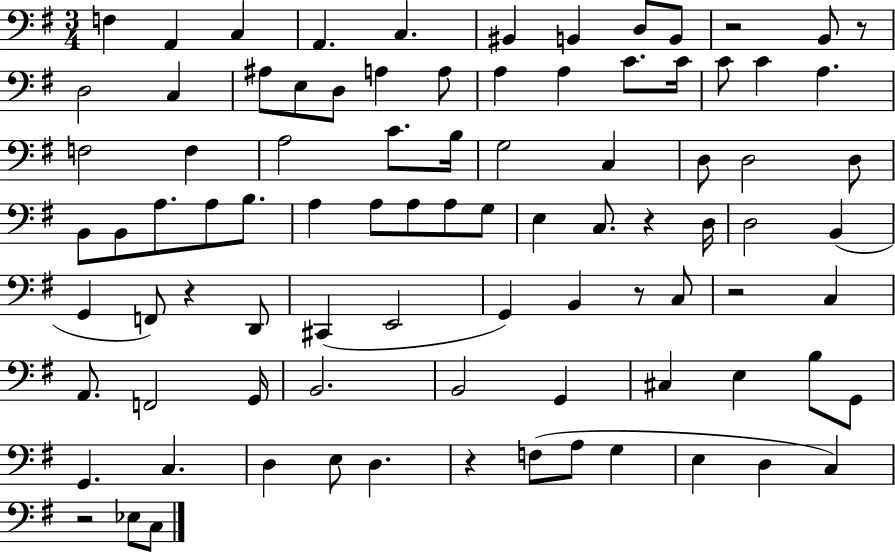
F3/q A2/q C3/q A2/q. C3/q. B#2/q B2/q D3/e B2/e R/h B2/e R/e D3/h C3/q A#3/e E3/e D3/e A3/q A3/e A3/q A3/q C4/e. C4/s C4/e C4/q A3/q. F3/h F3/q A3/h C4/e. B3/s G3/h C3/q D3/e D3/h D3/e B2/e B2/e A3/e. A3/e B3/e. A3/q A3/e A3/e A3/e G3/e E3/q C3/e. R/q D3/s D3/h B2/q G2/q F2/e R/q D2/e C#2/q E2/h G2/q B2/q R/e C3/e R/h C3/q A2/e. F2/h G2/s B2/h. B2/h G2/q C#3/q E3/q B3/e G2/e G2/q. C3/q. D3/q E3/e D3/q. R/q F3/e A3/e G3/q E3/q D3/q C3/q R/h Eb3/e C3/e